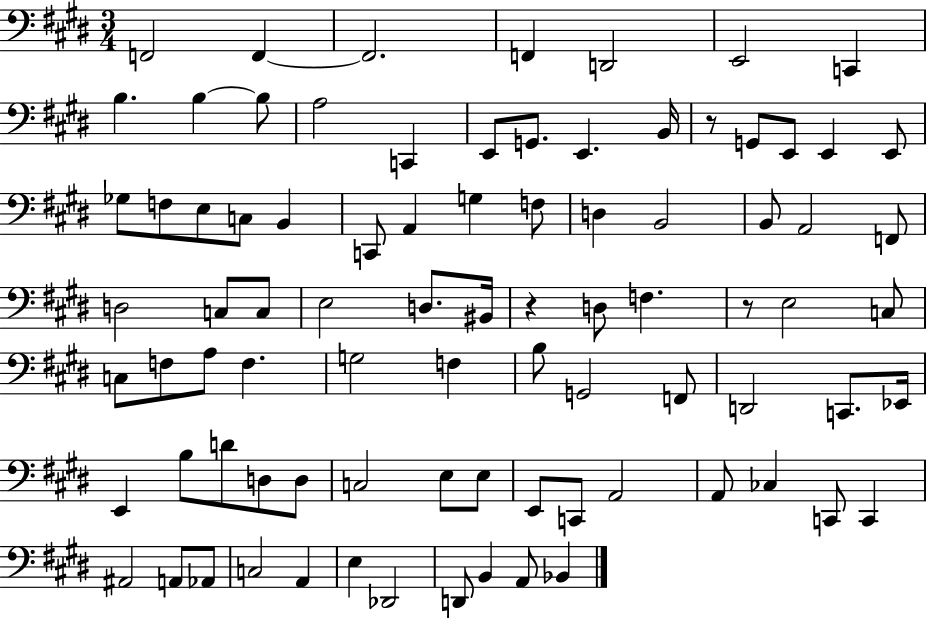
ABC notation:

X:1
T:
M:3/4
L:1/8
K:E clef=bass
=F,,4 =F,,2- | =F,,6 | =F,,2 =D,,4 | E,,4 =C,,2 |
B,3 B,2- B, | A,4 =C,,2 | E,, =G,,3/2 E,,3 B,,/2 | z =G,, E,, E,,2 E,, |
_G, =F, E, =C, B,,2 | =C,, A,,2 =G,2 =F, | =D,2 B,,4 | B,, A,,4 =F,, |
=D,4 =C, =C, | E,4 =D,3/2 ^B,,/2 | z2 =D, =F,3 | z E,4 =C, |
=C, =F, A, =F,3 | =G,4 =F,2 | B, =G,,4 =F,, | =D,,4 =C,,3/2 _E,,/2 |
E,,2 B, =D =D, =D, | =C,4 E, E, | E,, =C,, A,,4 | A,, _C,2 =C,, =C,,2 |
^A,,4 =A,, _A,, | =C,4 A,,2 | E,2 _D,,4 | =D,, B,,2 A,, _B,,2 |]